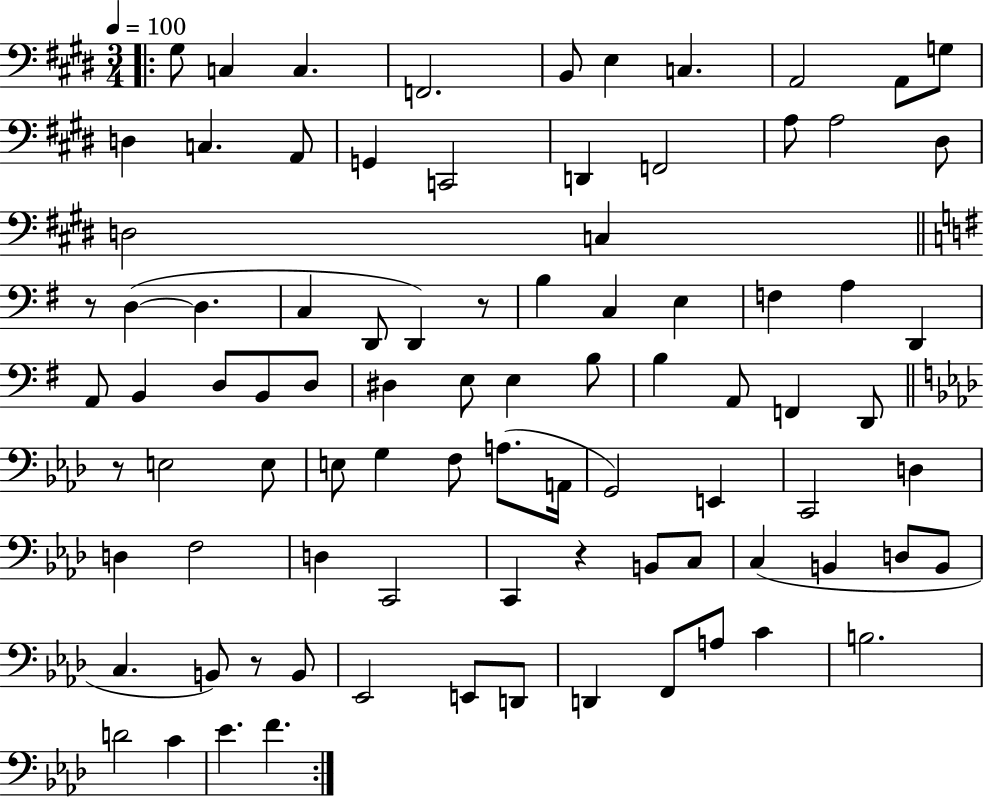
{
  \clef bass
  \numericTimeSignature
  \time 3/4
  \key e \major
  \tempo 4 = 100
  \repeat volta 2 { \bar ".|:" gis8 c4 c4. | f,2. | b,8 e4 c4. | a,2 a,8 g8 | \break d4 c4. a,8 | g,4 c,2 | d,4 f,2 | a8 a2 dis8 | \break d2 c4 | \bar "||" \break \key e \minor r8 d4~( d4. | c4 d,8 d,4) r8 | b4 c4 e4 | f4 a4 d,4 | \break a,8 b,4 d8 b,8 d8 | dis4 e8 e4 b8 | b4 a,8 f,4 d,8 | \bar "||" \break \key aes \major r8 e2 e8 | e8 g4 f8 a8.( a,16 | g,2) e,4 | c,2 d4 | \break d4 f2 | d4 c,2 | c,4 r4 b,8 c8 | c4( b,4 d8 b,8 | \break c4. b,8) r8 b,8 | ees,2 e,8 d,8 | d,4 f,8 a8 c'4 | b2. | \break d'2 c'4 | ees'4. f'4. | }
}